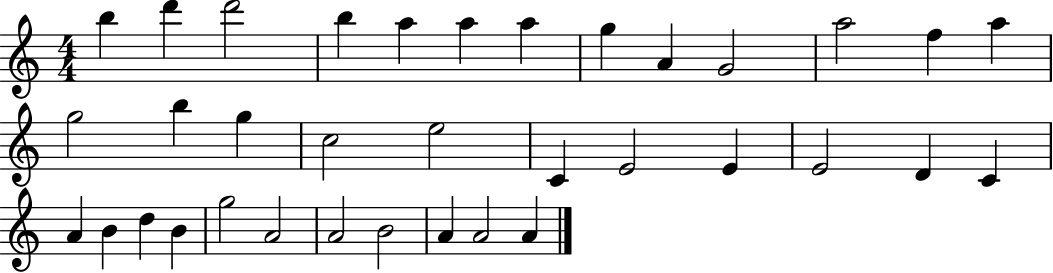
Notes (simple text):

B5/q D6/q D6/h B5/q A5/q A5/q A5/q G5/q A4/q G4/h A5/h F5/q A5/q G5/h B5/q G5/q C5/h E5/h C4/q E4/h E4/q E4/h D4/q C4/q A4/q B4/q D5/q B4/q G5/h A4/h A4/h B4/h A4/q A4/h A4/q